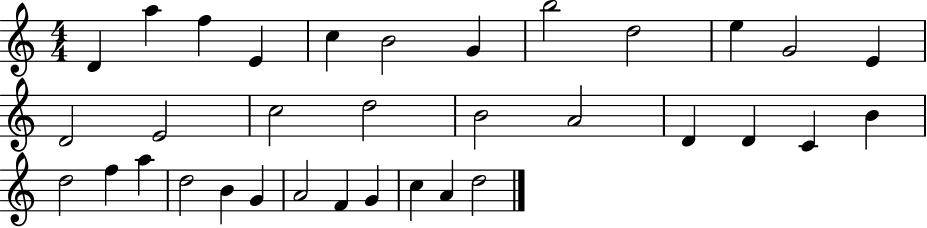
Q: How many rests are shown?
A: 0